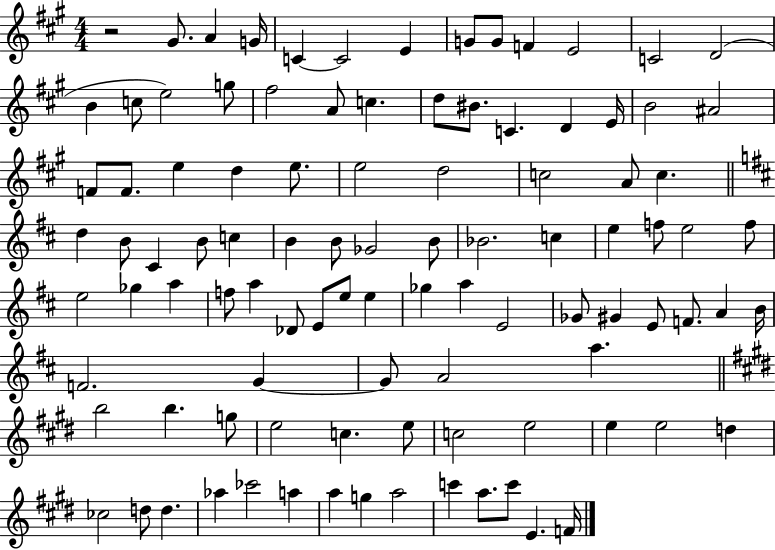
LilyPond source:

{
  \clef treble
  \numericTimeSignature
  \time 4/4
  \key a \major
  r2 gis'8. a'4 g'16 | c'4~ c'2 e'4 | g'8 g'8 f'4 e'2 | c'2 d'2( | \break b'4 c''8 e''2) g''8 | fis''2 a'8 c''4. | d''8 bis'8. c'4. d'4 e'16 | b'2 ais'2 | \break f'8 f'8. e''4 d''4 e''8. | e''2 d''2 | c''2 a'8 c''4. | \bar "||" \break \key d \major d''4 b'8 cis'4 b'8 c''4 | b'4 b'8 ges'2 b'8 | bes'2. c''4 | e''4 f''8 e''2 f''8 | \break e''2 ges''4 a''4 | f''8 a''4 des'8 e'8 e''8 e''4 | ges''4 a''4 e'2 | ges'8 gis'4 e'8 f'8. a'4 b'16 | \break f'2. g'4~ | g'8 a'2 a''4. | \bar "||" \break \key e \major b''2 b''4. g''8 | e''2 c''4. e''8 | c''2 e''2 | e''4 e''2 d''4 | \break ces''2 d''8 d''4. | aes''4 ces'''2 a''4 | a''4 g''4 a''2 | c'''4 a''8. c'''8 e'4. f'16 | \break \bar "|."
}